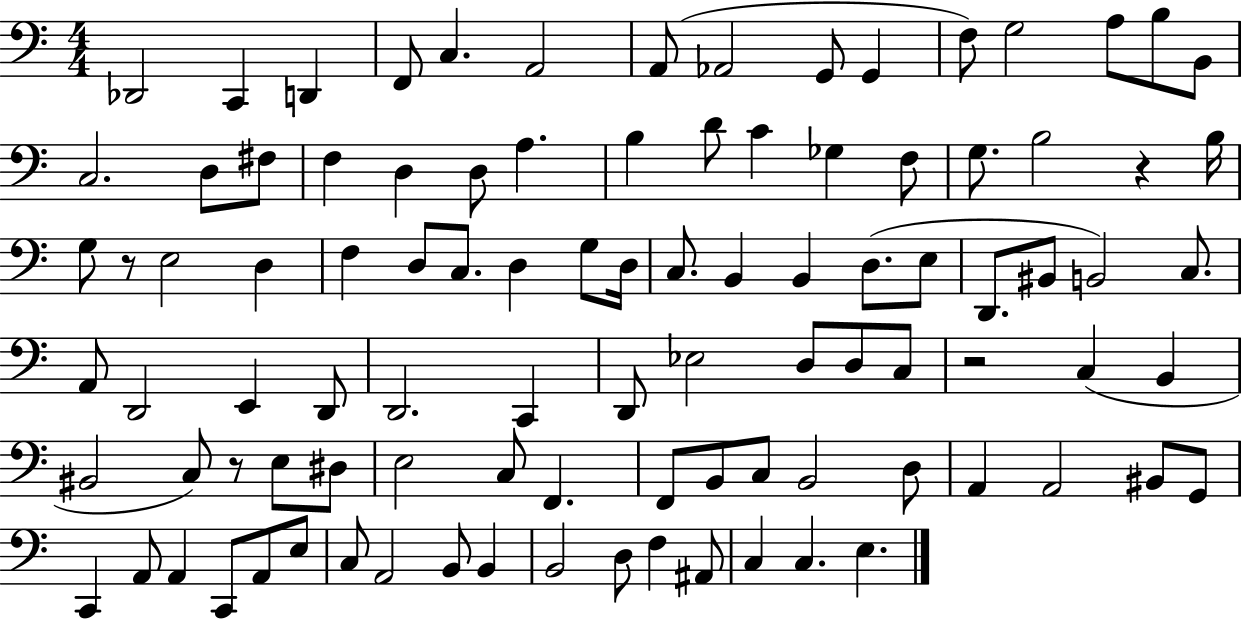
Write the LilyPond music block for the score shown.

{
  \clef bass
  \numericTimeSignature
  \time 4/4
  \key c \major
  des,2 c,4 d,4 | f,8 c4. a,2 | a,8( aes,2 g,8 g,4 | f8) g2 a8 b8 b,8 | \break c2. d8 fis8 | f4 d4 d8 a4. | b4 d'8 c'4 ges4 f8 | g8. b2 r4 b16 | \break g8 r8 e2 d4 | f4 d8 c8. d4 g8 d16 | c8. b,4 b,4 d8.( e8 | d,8. bis,8 b,2) c8. | \break a,8 d,2 e,4 d,8 | d,2. c,4 | d,8 ees2 d8 d8 c8 | r2 c4( b,4 | \break bis,2 c8) r8 e8 dis8 | e2 c8 f,4. | f,8 b,8 c8 b,2 d8 | a,4 a,2 bis,8 g,8 | \break c,4 a,8 a,4 c,8 a,8 e8 | c8 a,2 b,8 b,4 | b,2 d8 f4 ais,8 | c4 c4. e4. | \break \bar "|."
}